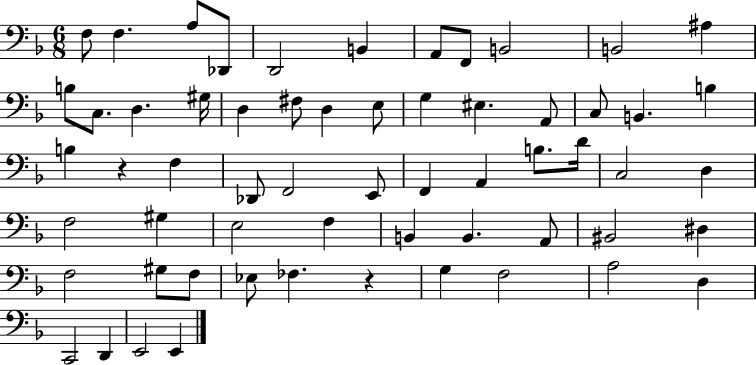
F3/e F3/q. A3/e Db2/e D2/h B2/q A2/e F2/e B2/h B2/h A#3/q B3/e C3/e. D3/q. G#3/s D3/q F#3/e D3/q E3/e G3/q E#3/q. A2/e C3/e B2/q. B3/q B3/q R/q F3/q Db2/e F2/h E2/e F2/q A2/q B3/e. D4/s C3/h D3/q F3/h G#3/q E3/h F3/q B2/q B2/q. A2/e B#2/h D#3/q F3/h G#3/e F3/e Eb3/e Fb3/q. R/q G3/q F3/h A3/h D3/q C2/h D2/q E2/h E2/q